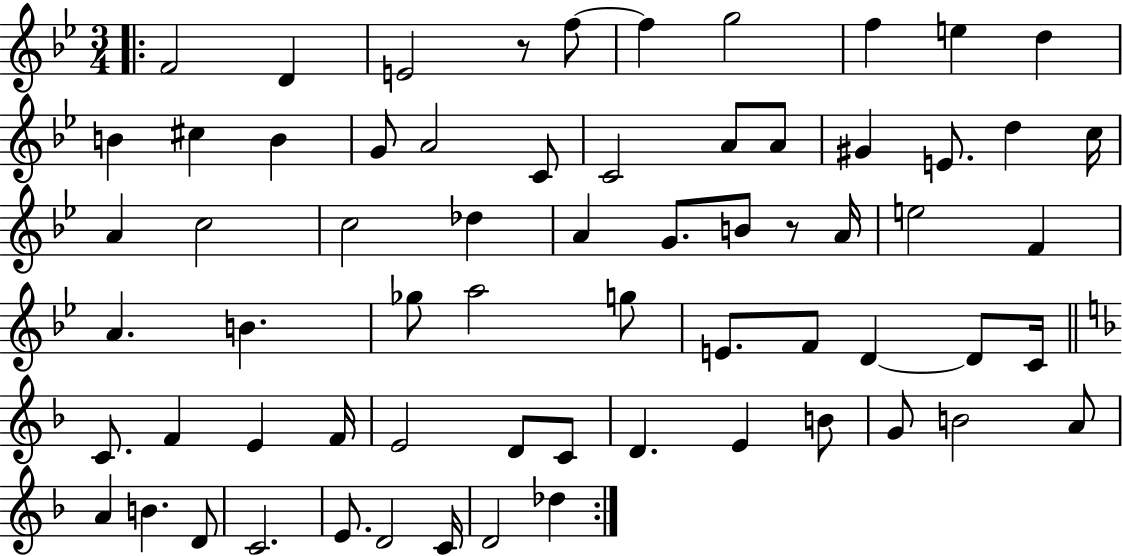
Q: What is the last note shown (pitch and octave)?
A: Db5